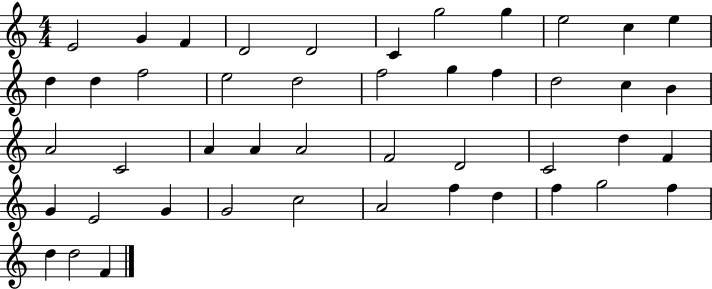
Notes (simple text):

E4/h G4/q F4/q D4/h D4/h C4/q G5/h G5/q E5/h C5/q E5/q D5/q D5/q F5/h E5/h D5/h F5/h G5/q F5/q D5/h C5/q B4/q A4/h C4/h A4/q A4/q A4/h F4/h D4/h C4/h D5/q F4/q G4/q E4/h G4/q G4/h C5/h A4/h F5/q D5/q F5/q G5/h F5/q D5/q D5/h F4/q